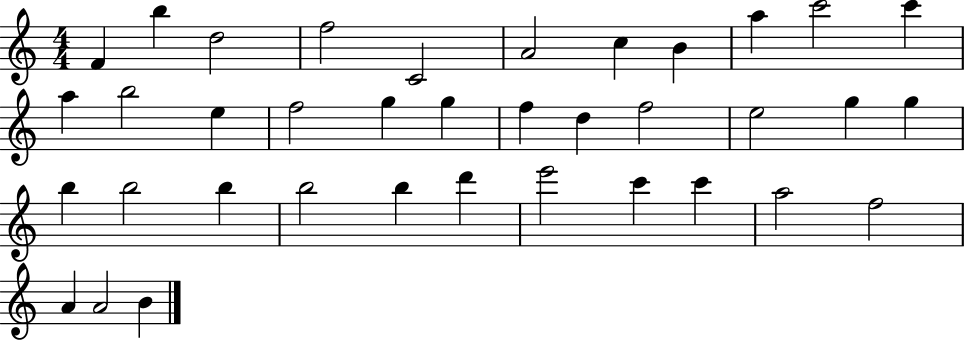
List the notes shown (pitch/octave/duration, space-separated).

F4/q B5/q D5/h F5/h C4/h A4/h C5/q B4/q A5/q C6/h C6/q A5/q B5/h E5/q F5/h G5/q G5/q F5/q D5/q F5/h E5/h G5/q G5/q B5/q B5/h B5/q B5/h B5/q D6/q E6/h C6/q C6/q A5/h F5/h A4/q A4/h B4/q